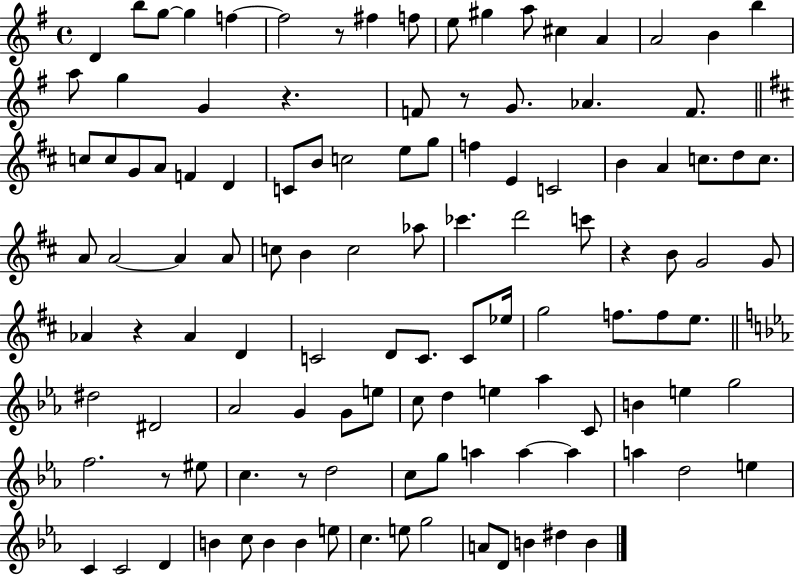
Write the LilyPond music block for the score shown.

{
  \clef treble
  \time 4/4
  \defaultTimeSignature
  \key g \major
  d'4 b''8 g''8~ g''4 f''4~ | f''2 r8 fis''4 f''8 | e''8 gis''4 a''8 cis''4 a'4 | a'2 b'4 b''4 | \break a''8 g''4 g'4 r4. | f'8 r8 g'8. aes'4. f'8. | \bar "||" \break \key d \major c''8 c''8 g'8 a'8 f'4 d'4 | c'8 b'8 c''2 e''8 g''8 | f''4 e'4 c'2 | b'4 a'4 c''8. d''8 c''8. | \break a'8 a'2~ a'4 a'8 | c''8 b'4 c''2 aes''8 | ces'''4. d'''2 c'''8 | r4 b'8 g'2 g'8 | \break aes'4 r4 aes'4 d'4 | c'2 d'8 c'8. c'8 ees''16 | g''2 f''8. f''8 e''8. | \bar "||" \break \key ees \major dis''2 dis'2 | aes'2 g'4 g'8 e''8 | c''8 d''4 e''4 aes''4 c'8 | b'4 e''4 g''2 | \break f''2. r8 eis''8 | c''4. r8 d''2 | c''8 g''8 a''4 a''4~ a''4 | a''4 d''2 e''4 | \break c'4 c'2 d'4 | b'4 c''8 b'4 b'4 e''8 | c''4. e''8 g''2 | a'8 d'8 b'4 dis''4 b'4 | \break \bar "|."
}